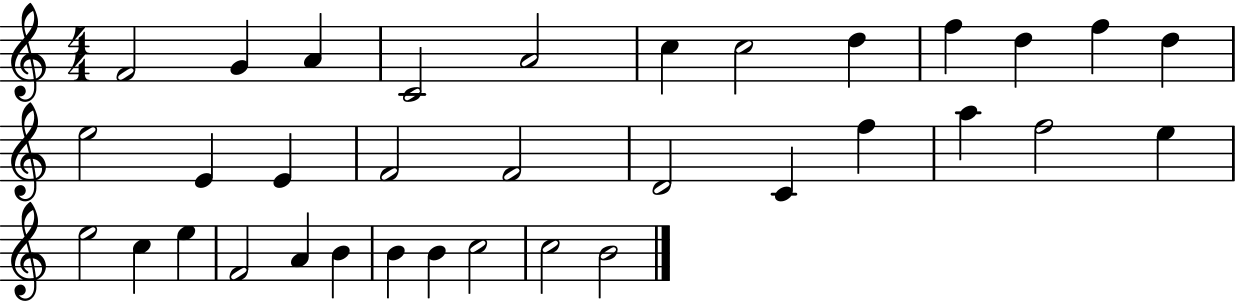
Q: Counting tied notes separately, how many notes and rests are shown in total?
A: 34